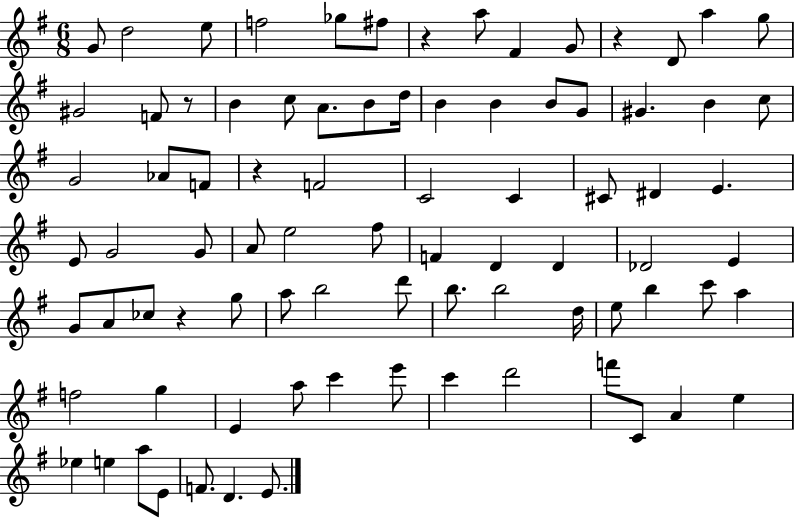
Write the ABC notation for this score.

X:1
T:
M:6/8
L:1/8
K:G
G d4 e | =f4 _g ^f | z2 a F2 G | z2 D a2 g |
^G4 =F z | B2 c A3/2 B d/2 | B2 B2 B G | ^G3 B2 c |
G4 _A =F | z2 =F4 | C4 C2 | ^C ^D2 E3 |
E G4 G | A e4 f | =F2 D2 D2 | _D4 E2 |
G A _c z2 g | a b4 d' | b3/2 b4 d/2 | e b2 c' a2 |
=f4 g2 | E2 a c'2 e' | c'2 d'4 | =f' C A2 e2 |
_e2 =e2 a =E | =F3/2 D3 E3/2 |]